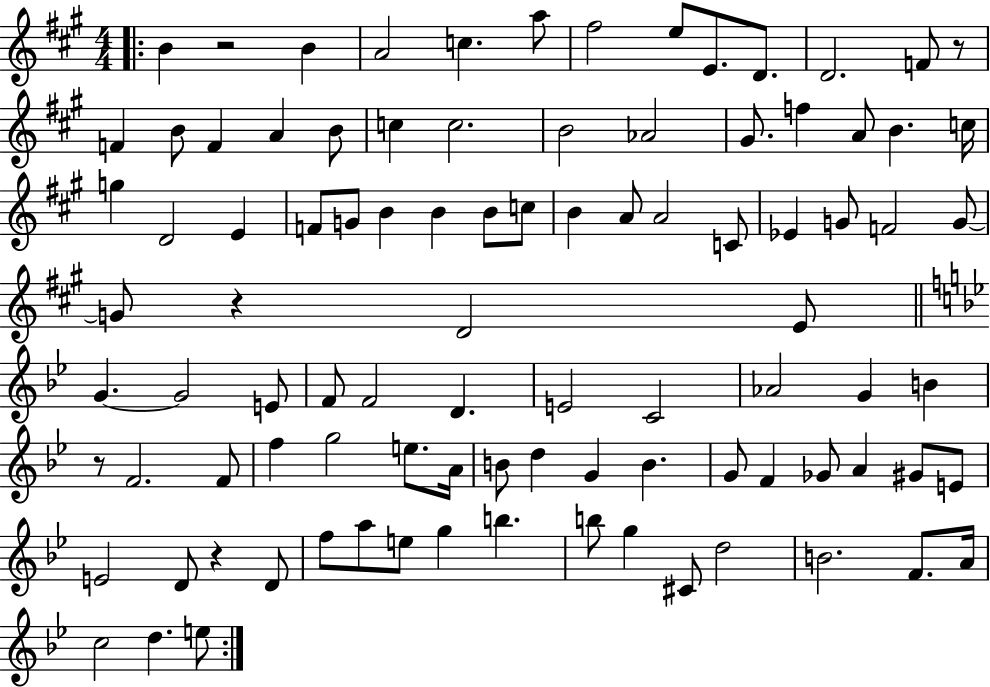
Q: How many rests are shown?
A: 5